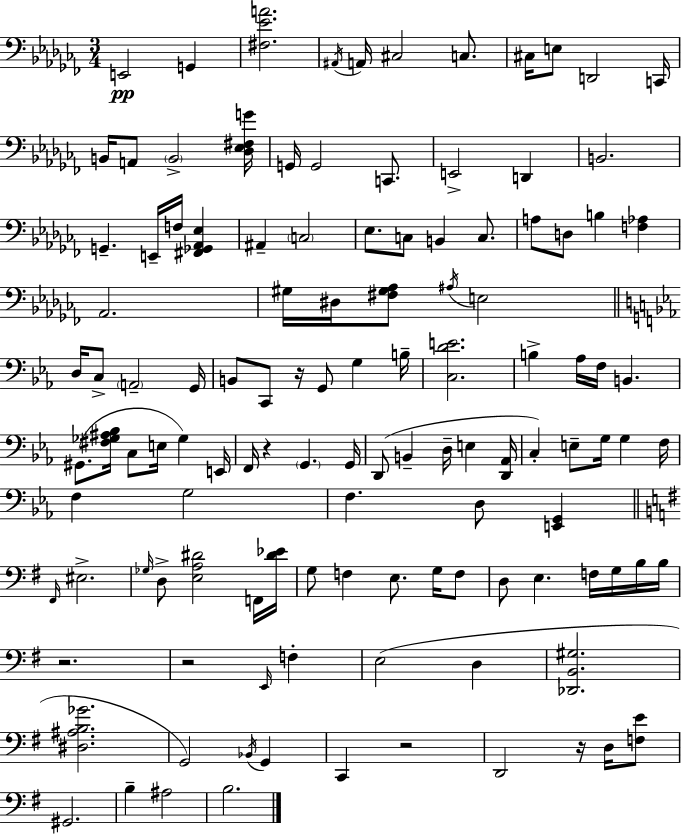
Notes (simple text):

E2/h G2/q [F#3,Eb4,A4]/h. {A#2/s} A2/s C#3/h C3/e. C#3/s E3/e D2/h C2/s B2/s A2/e B2/h [Db3,Eb3,F#3,G4]/s G2/s G2/h C2/e. E2/h D2/q B2/h. G2/q. E2/s F3/s [F#2,Gb2,Ab2,Eb3]/q A#2/q C3/h Eb3/e. C3/e B2/q C3/e. A3/e D3/e B3/q [F3,Ab3]/q Ab2/h. G#3/s D#3/s [F#3,G#3,Ab3]/e {A#3/s} E3/h D3/s C3/e A2/h G2/s B2/e C2/e R/s G2/e G3/q B3/s [C3,D4,E4]/h. B3/q Ab3/s F3/s B2/q. G#2/e. [F#3,Gb3,A#3,Bb3]/s C3/e E3/s Gb3/q E2/s F2/s R/q G2/q. G2/s D2/e B2/q D3/s E3/q [D2,Ab2]/s C3/q E3/e G3/s G3/q F3/s F3/q G3/h F3/q. D3/e [E2,G2]/q {F#2/s} E#3/h. {Gb3/s} D3/e [E3,A3,D#4]/h F2/s [D#4,Eb4]/s G3/e F3/q E3/e. G3/s F3/e D3/e E3/q. F3/s G3/s B3/s B3/s R/h. R/h {E2/s} F3/q E3/h D3/q [Db2,B2,G#3]/h. [D#3,A#3,B3,Gb4]/h. G2/h {Bb2/s} G2/q C2/q R/h D2/h R/s D3/s [F3,E4]/e G#2/h. B3/q A#3/h B3/h.